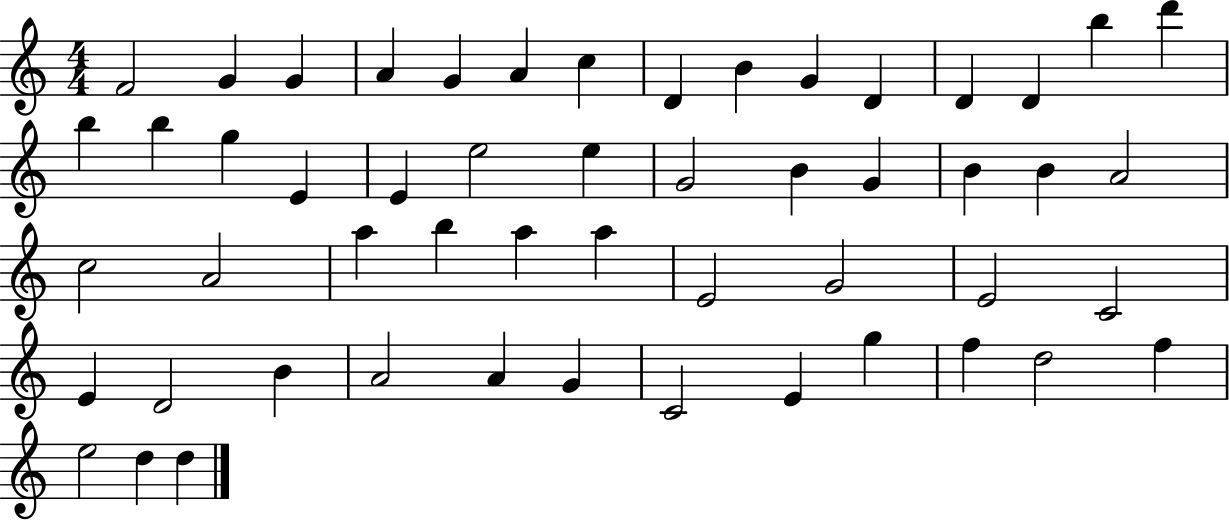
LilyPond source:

{
  \clef treble
  \numericTimeSignature
  \time 4/4
  \key c \major
  f'2 g'4 g'4 | a'4 g'4 a'4 c''4 | d'4 b'4 g'4 d'4 | d'4 d'4 b''4 d'''4 | \break b''4 b''4 g''4 e'4 | e'4 e''2 e''4 | g'2 b'4 g'4 | b'4 b'4 a'2 | \break c''2 a'2 | a''4 b''4 a''4 a''4 | e'2 g'2 | e'2 c'2 | \break e'4 d'2 b'4 | a'2 a'4 g'4 | c'2 e'4 g''4 | f''4 d''2 f''4 | \break e''2 d''4 d''4 | \bar "|."
}